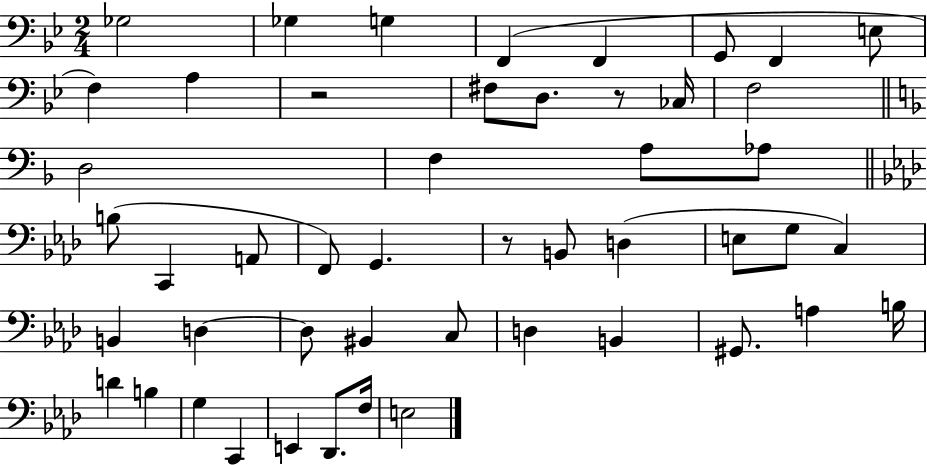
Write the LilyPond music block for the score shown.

{
  \clef bass
  \numericTimeSignature
  \time 2/4
  \key bes \major
  ges2 | ges4 g4 | f,4( f,4 | g,8 f,4 e8 | \break f4) a4 | r2 | fis8 d8. r8 ces16 | f2 | \break \bar "||" \break \key f \major d2 | f4 a8 aes8 | \bar "||" \break \key aes \major b8( c,4 a,8 | f,8) g,4. | r8 b,8 d4( | e8 g8 c4) | \break b,4 d4~ | d8 bis,4 c8 | d4 b,4 | gis,8. a4 b16 | \break d'4 b4 | g4 c,4 | e,4 des,8. f16 | e2 | \break \bar "|."
}